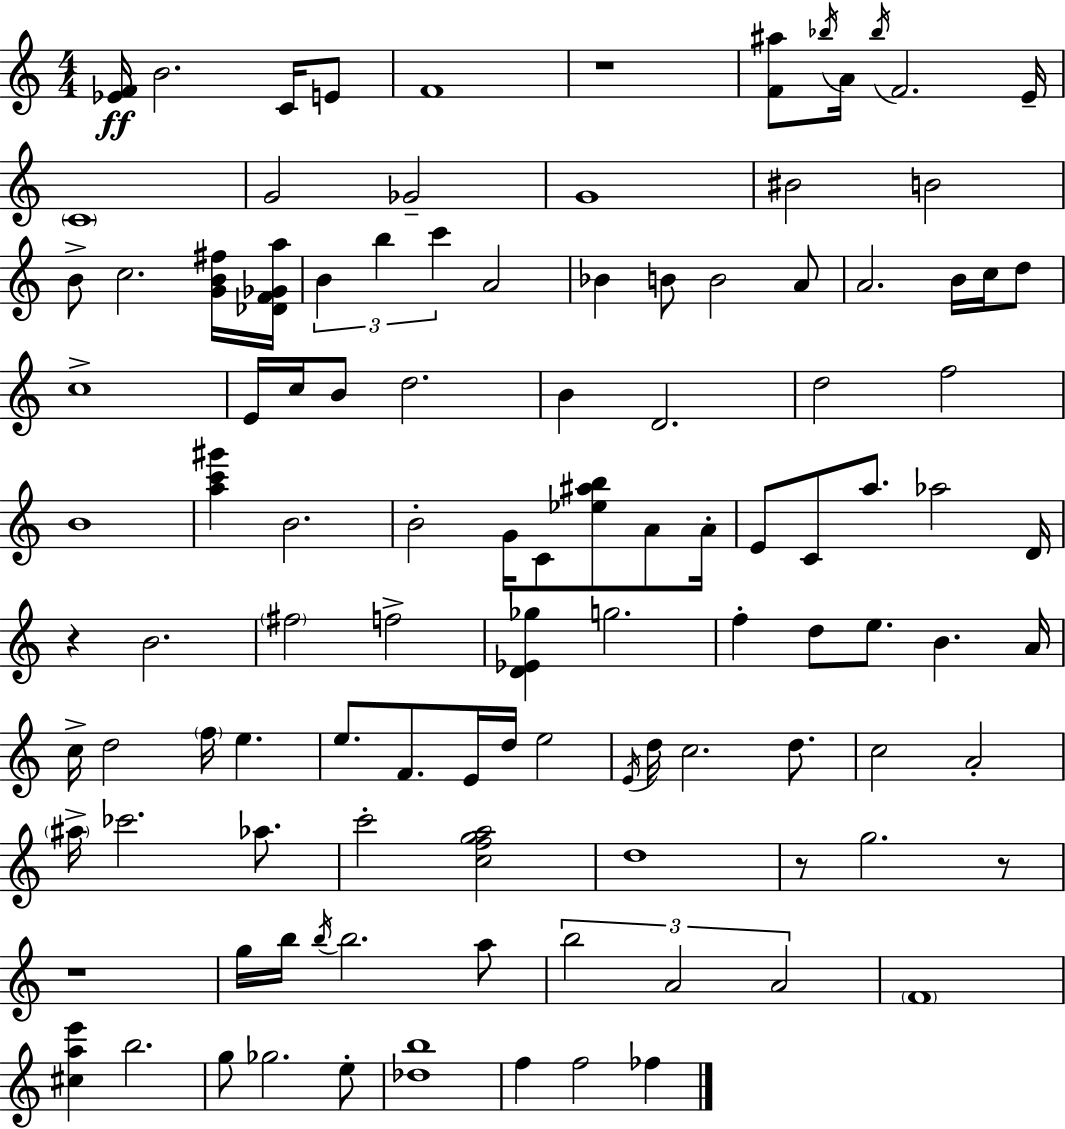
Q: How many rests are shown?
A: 5